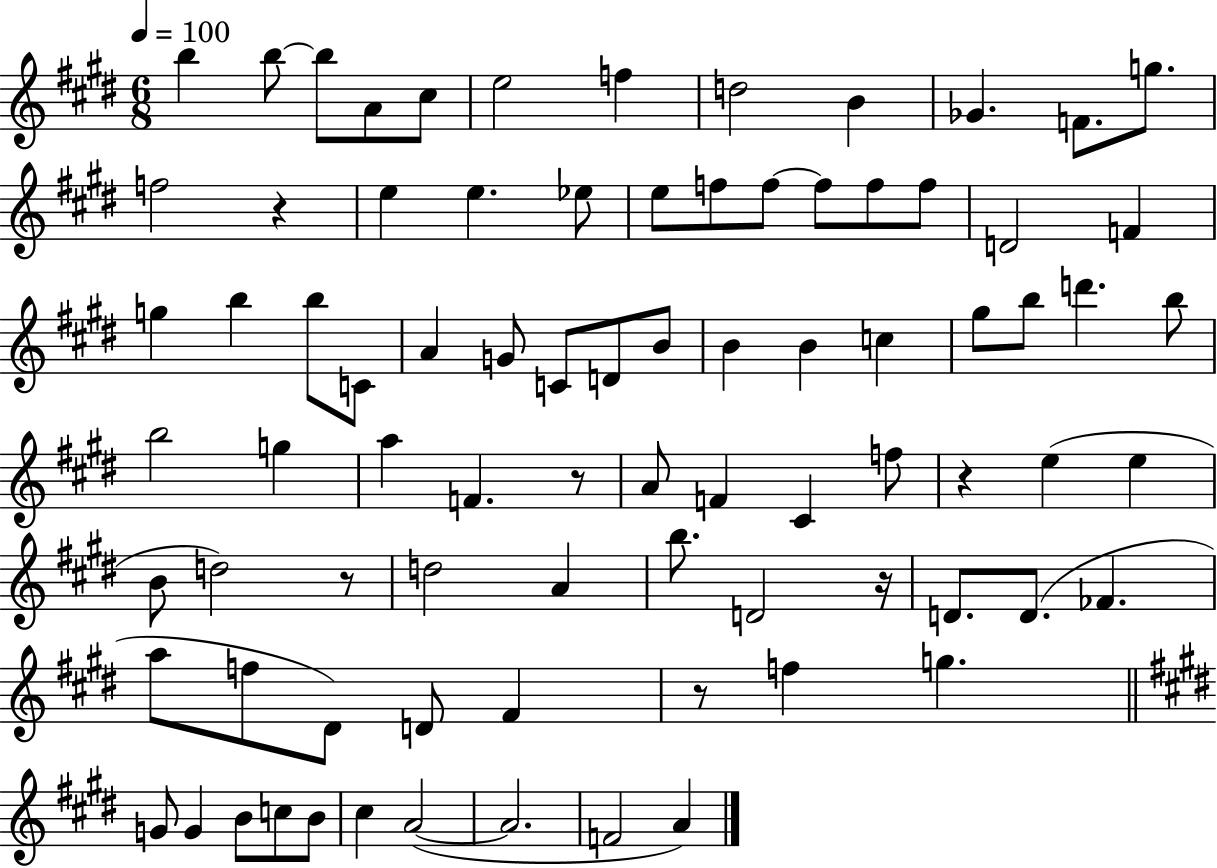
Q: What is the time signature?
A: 6/8